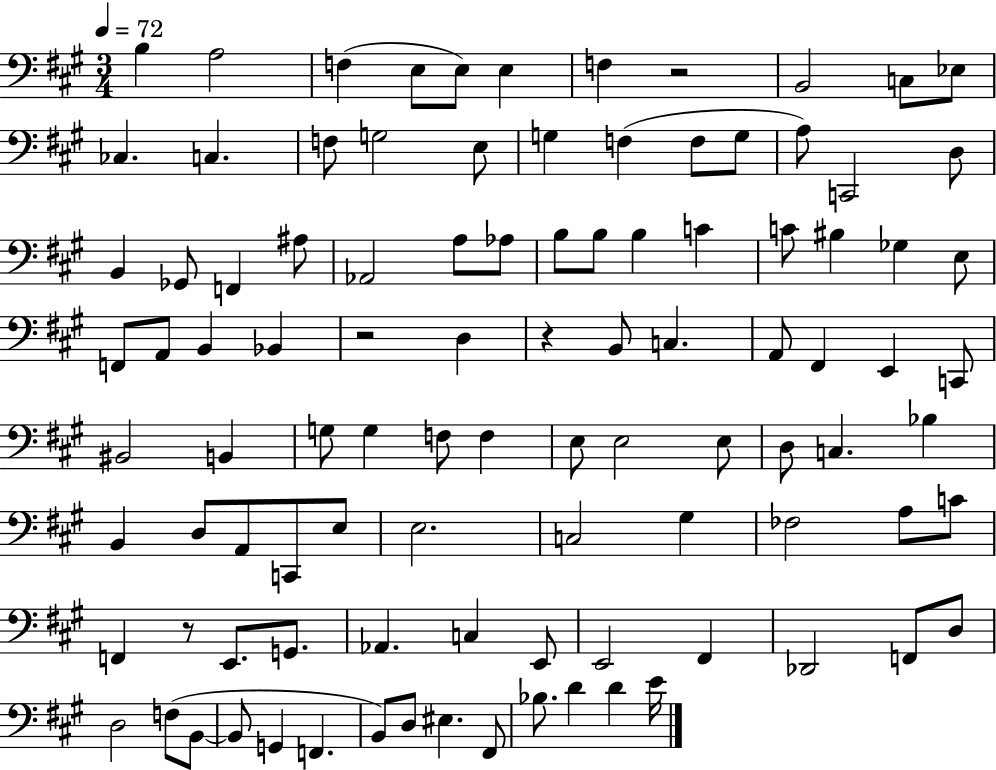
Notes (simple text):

B3/q A3/h F3/q E3/e E3/e E3/q F3/q R/h B2/h C3/e Eb3/e Cb3/q. C3/q. F3/e G3/h E3/e G3/q F3/q F3/e G3/e A3/e C2/h D3/e B2/q Gb2/e F2/q A#3/e Ab2/h A3/e Ab3/e B3/e B3/e B3/q C4/q C4/e B#3/q Gb3/q E3/e F2/e A2/e B2/q Bb2/q R/h D3/q R/q B2/e C3/q. A2/e F#2/q E2/q C2/e B#2/h B2/q G3/e G3/q F3/e F3/q E3/e E3/h E3/e D3/e C3/q. Bb3/q B2/q D3/e A2/e C2/e E3/e E3/h. C3/h G#3/q Fb3/h A3/e C4/e F2/q R/e E2/e. G2/e. Ab2/q. C3/q E2/e E2/h F#2/q Db2/h F2/e D3/e D3/h F3/e B2/e B2/e G2/q F2/q. B2/e D3/e E#3/q. F#2/e Bb3/e. D4/q D4/q E4/s